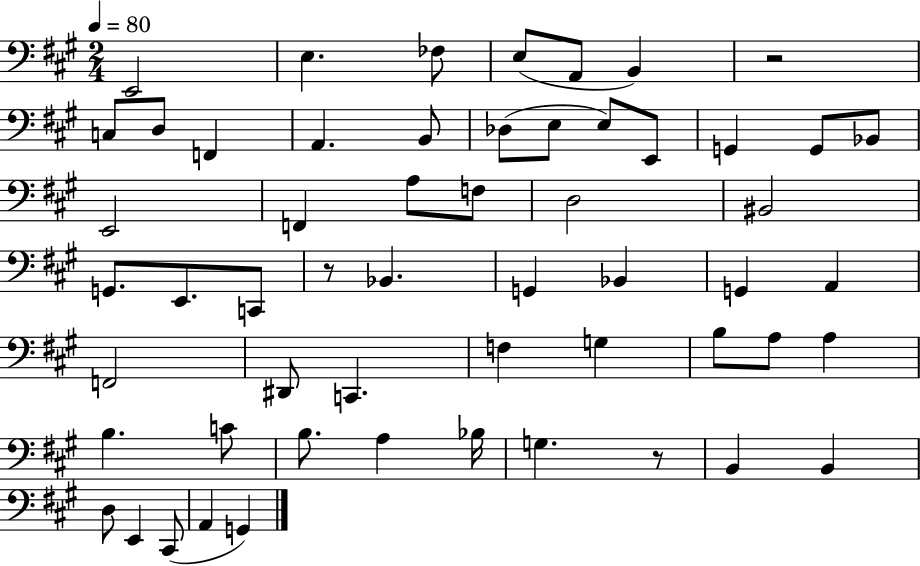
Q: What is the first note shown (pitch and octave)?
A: E2